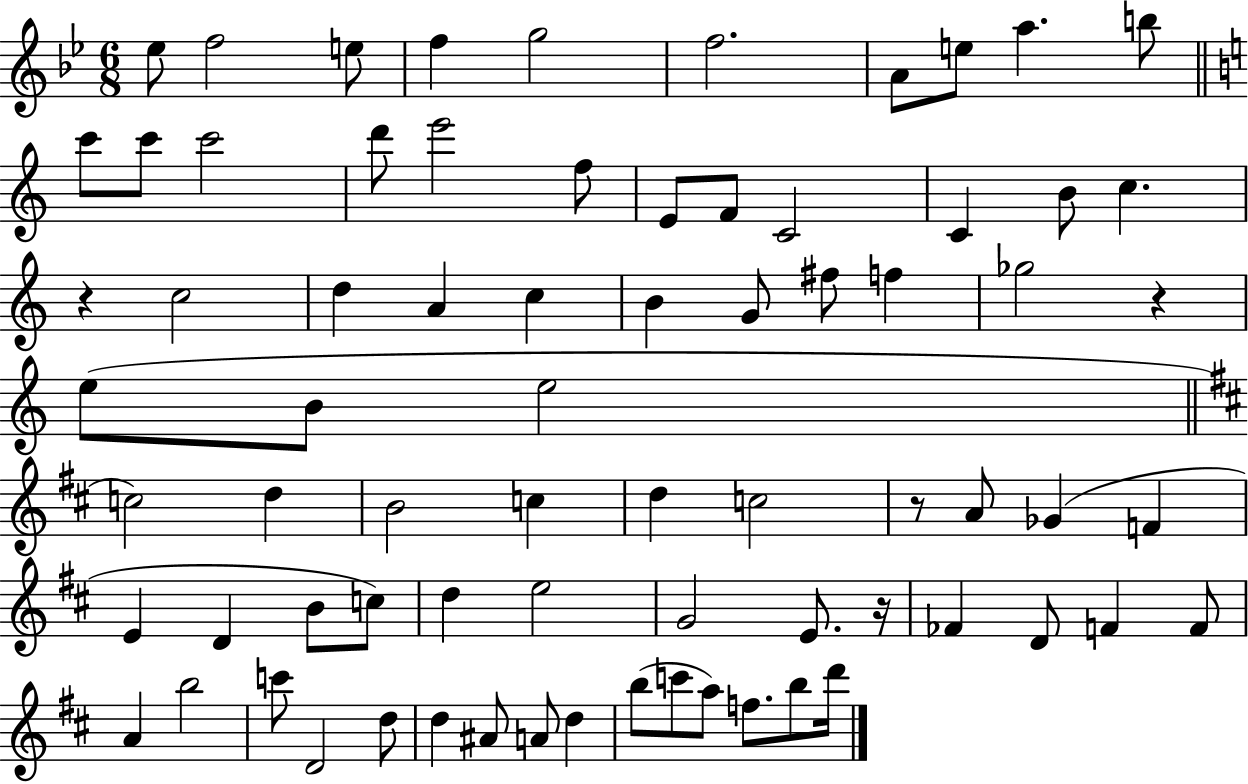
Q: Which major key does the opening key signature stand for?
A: Bb major